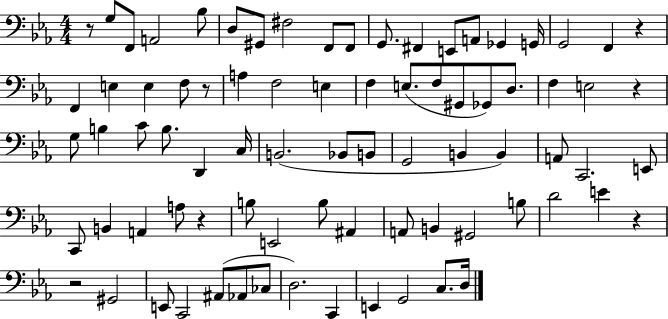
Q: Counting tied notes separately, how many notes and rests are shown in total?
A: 80